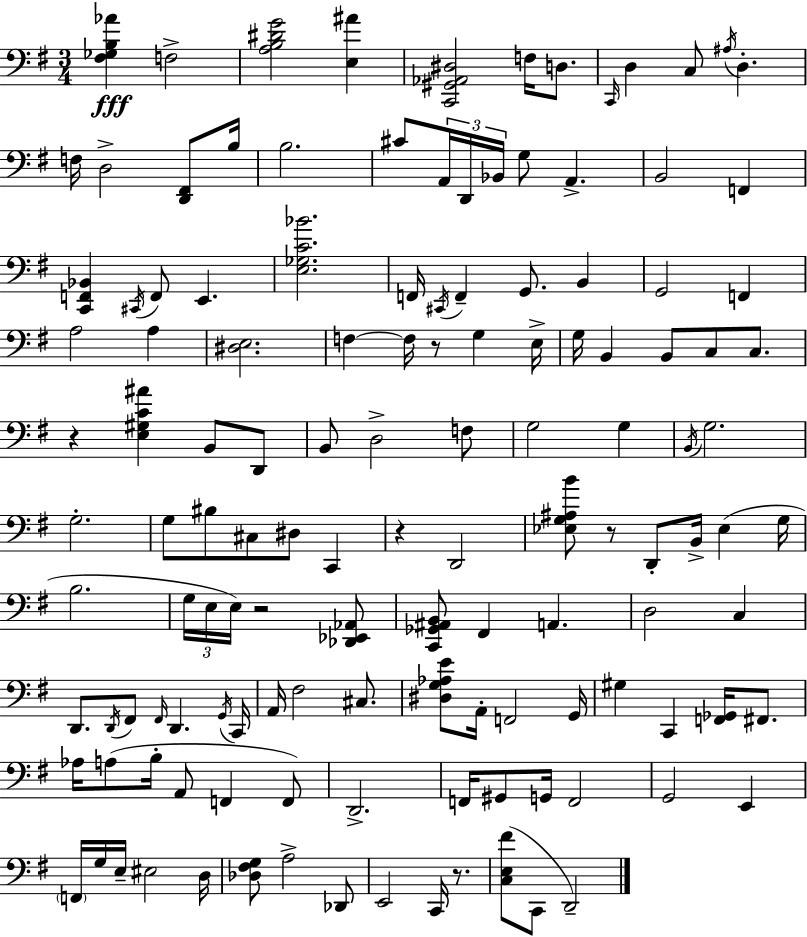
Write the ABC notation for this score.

X:1
T:
M:3/4
L:1/8
K:Em clef=bass
!fff![F,_G,B,_A]2 !accent!=F,4 | [A,B,^DG]4 [E,^A]2 | [C,,^G,,_A,,^D,]4 =F,/2 =D,3/2 | {C,,/2} D,2 C, {/^A,/2} .D,3 |
=F,/2 !accent!D,4 [D,,^F,,] B,/2 | B,6 | ^C (3A,,/2 D,,/2 _B,,/2 G, !accent!A,,3 | B,,4 =F,,2 |
[C,,=F,,_B,,]2 {/^C,,/2} =F,, E,,3 | [E,_G,C_B]6 | =F,,/2 {/^C,,/2} !tenuto!=F,,2 G,,3/2 B,,2 | G,,4 =F,,2 |
A,4 A,2 | [^D,E,]6 | =F,2- =F,/2 z G,2 !accent!E,/2 | G,/2 B,,2 B,, C, C,3/2 |
z2 [E,^G,C^A]2 B,, D,, | B,, !accent!D,4 =F, | G,4 G,2 | {/B,,/2} G,6 |
.G,6 | G, ^B, ^C, ^D, =C,,2 | z2 D,,4 | [_E,G,^A,B] z .D,, !accent!B,,/2 (_E,2 G,/2 |
B,6 | (3G,/2 E,/2 E,/2) z4 [_D,,_E,,_A,,] | [C,,_G,,^A,,B,,] F,,2 =A,,3 | D,4 C,2 |
D,,3/2 {/D,,/2} F,, {F,,/2} D,,3 {/G,,/2} C,,/2 | A,,/2 F,4 ^C,3/2 | [^D,G,_A,E] .=A,,/2 =F,,4 G,,/2 | ^G,2 C,,2 [=F,,_G,,]/2 ^F,,3/2 |
_A,/2 (=A, .B,/2 =A,, =F,,2 =F,,) | !accent!D,,6 | =F,,/2 ^G,, =G,,/2 =F,,4 | G,,4 E,,2 |
=F,,/2 G,/2 !tenuto!E,/2 ^E,4 D,/2 | [_D,F,G,] !accent!A,4 _D,, | E,,4 C,,/2 z3/2 | ([C,E,F] C,, !tenuto!D,,4) |]